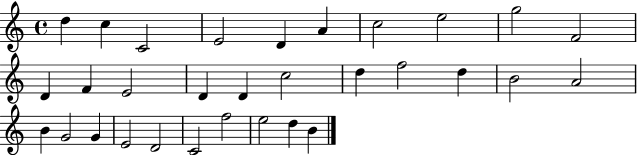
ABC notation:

X:1
T:
M:C
L:1/8
K:C
d2 c2 C4 | E4 D2 A2 | c4 e4 | g4 F4 |
D2 F2 E4 | D2 D2 c4 | d2 f4 d2 | B4 A4 |
B2 G4 G2 | E4 D4 | C4 f4 | e4 d2 B2 |]